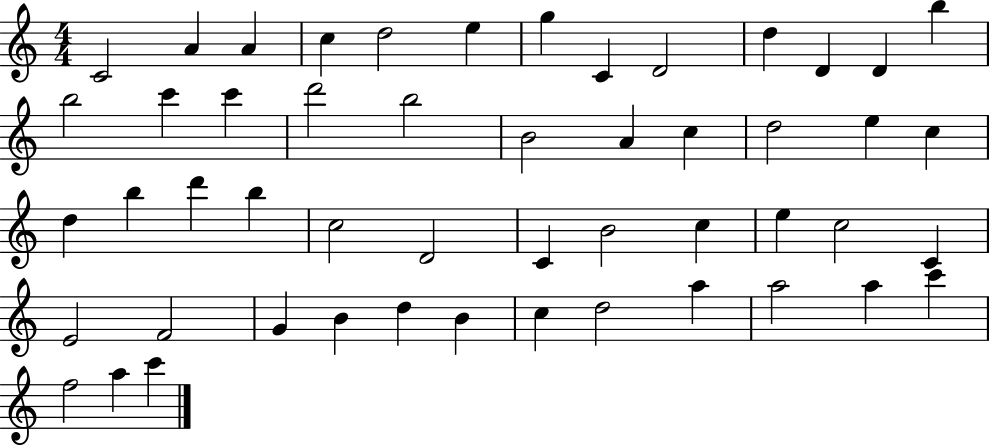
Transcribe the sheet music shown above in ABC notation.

X:1
T:
M:4/4
L:1/8
K:C
C4 A2 A2 | c2 d4 e2 | g2 C2 D4 | d2 D2 D2 b2 |
b4 c'2 c'2 | d'4 b4 | B4 A2 c2 | d4 e2 c2 |
d2 b2 d'2 b2 | c4 D4 | C2 B4 c2 | e2 c4 C2 |
E4 F4 | G2 B2 d2 B2 | c2 d4 a2 | a4 a2 c'2 |
f4 a2 c'2 |]